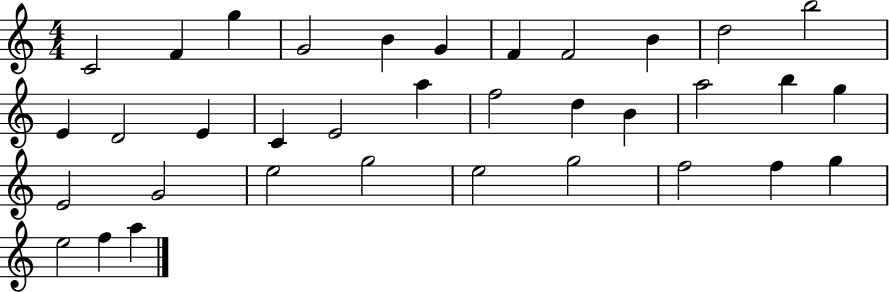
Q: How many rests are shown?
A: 0